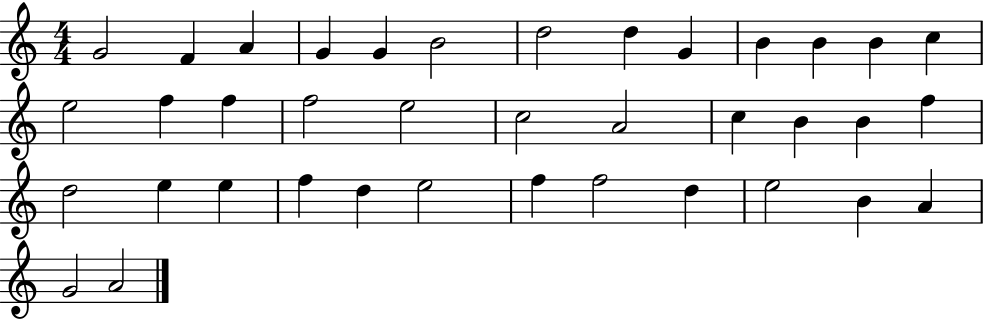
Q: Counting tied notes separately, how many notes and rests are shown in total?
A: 38